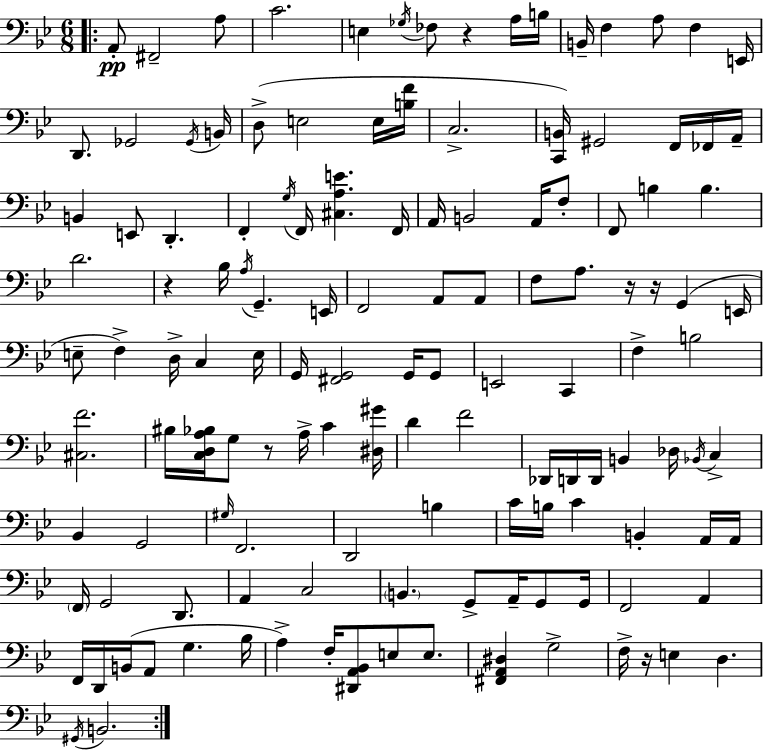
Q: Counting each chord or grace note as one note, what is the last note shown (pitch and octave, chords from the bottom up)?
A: B2